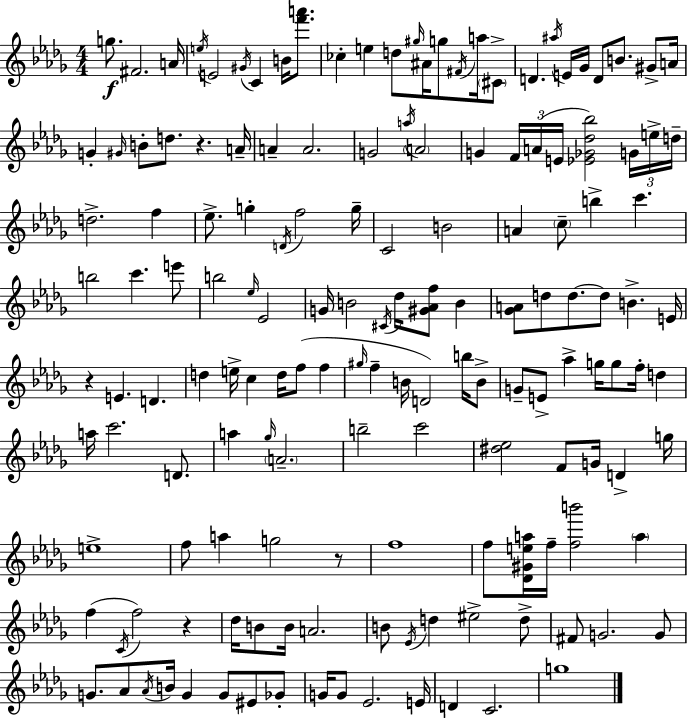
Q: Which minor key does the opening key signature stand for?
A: Bb minor